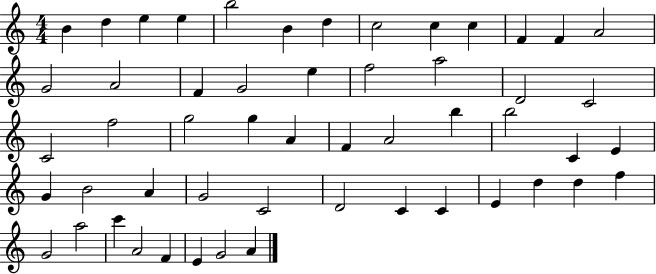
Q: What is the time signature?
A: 4/4